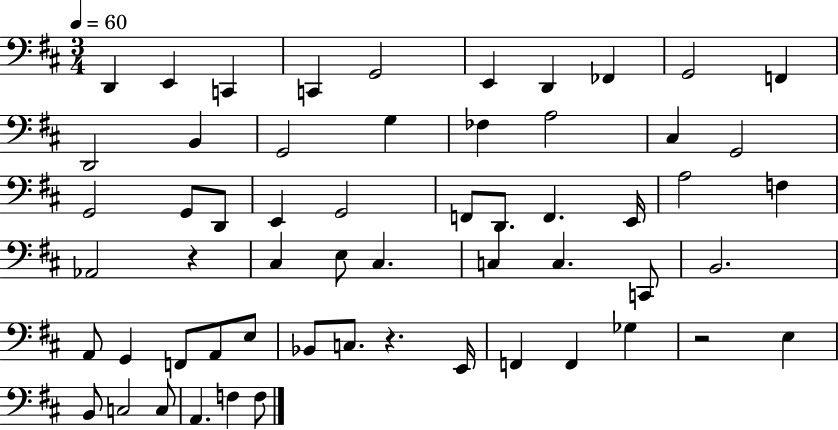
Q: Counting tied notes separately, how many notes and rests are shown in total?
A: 58